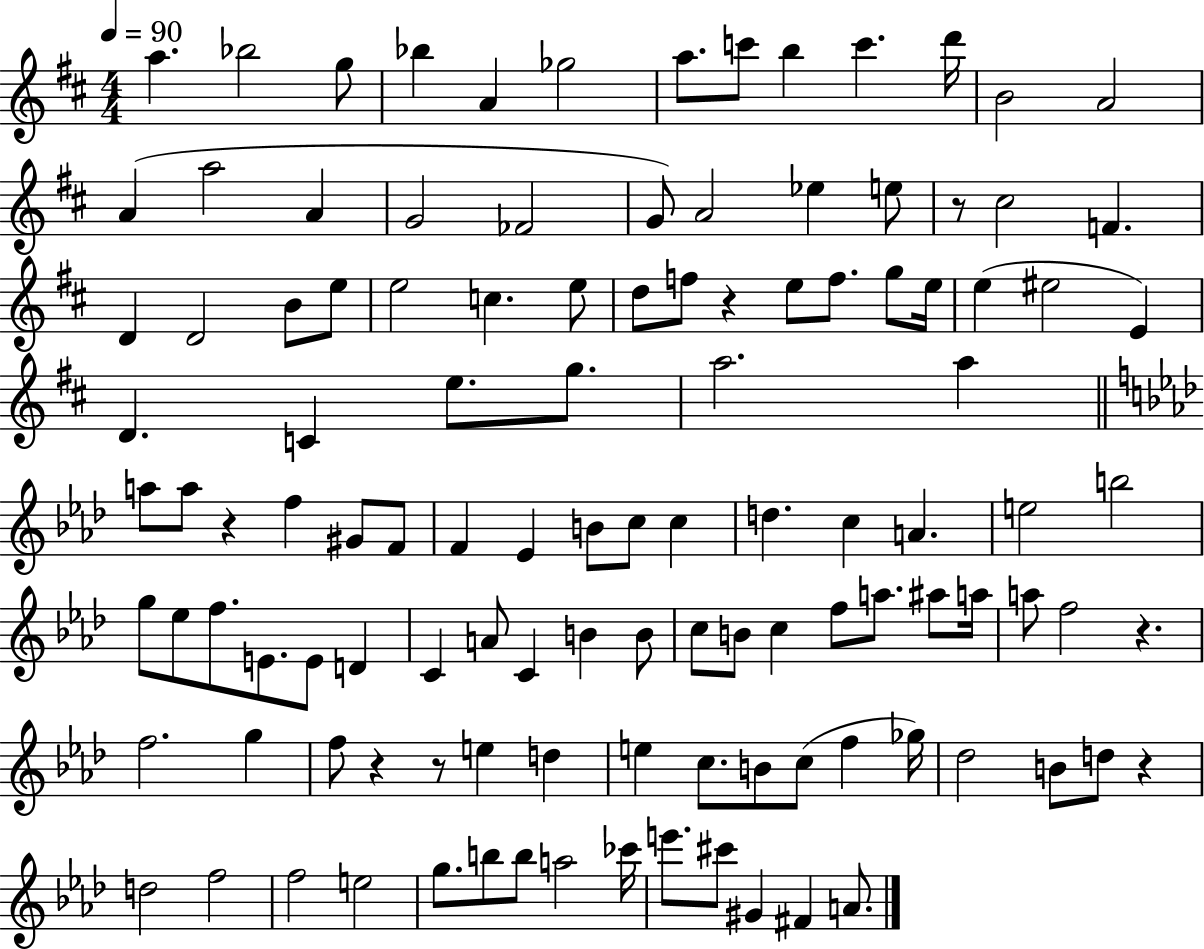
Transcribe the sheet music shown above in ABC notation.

X:1
T:
M:4/4
L:1/8
Q:1/4=90
K:D
a3 _b4 g | _b2 A2 _g4 | a3/2 =c' b2 =c'3 d'/2 | B4 A4 |
(A2 a4 A2 | G4 _F4 | G) A4 _e2 =e | z c4 =F3 |
D2 D4 B e | e4 =c3 e | d =f z2 e =f3/2 g e/2 | (e2 ^e4 =E2) |
D3 =C2 e3/2 g3/2 | a6 a2 ||
K:Ab
=a =a z2 f2 ^G F | F2 E2 =B c c2 | =d3 c2 =A3 | =e4 =b4 |
g e f3/2 =E3/2 =E =D2 | C2 =A C2 =B2 =B | c =B c2 f =a3/2 ^a =a/2 | =a f4 z3 |
f6 g2 | f z2 z =e2 =d2 | =e2 c3/2 =B (c f2 _g/2) | d4 =B =d z2 |
=d4 f4 | f4 =e4 | g3/2 =b =b =a4 _c'/2 | =e'3/2 ^c' ^G2 ^F2 =A3/2 |]